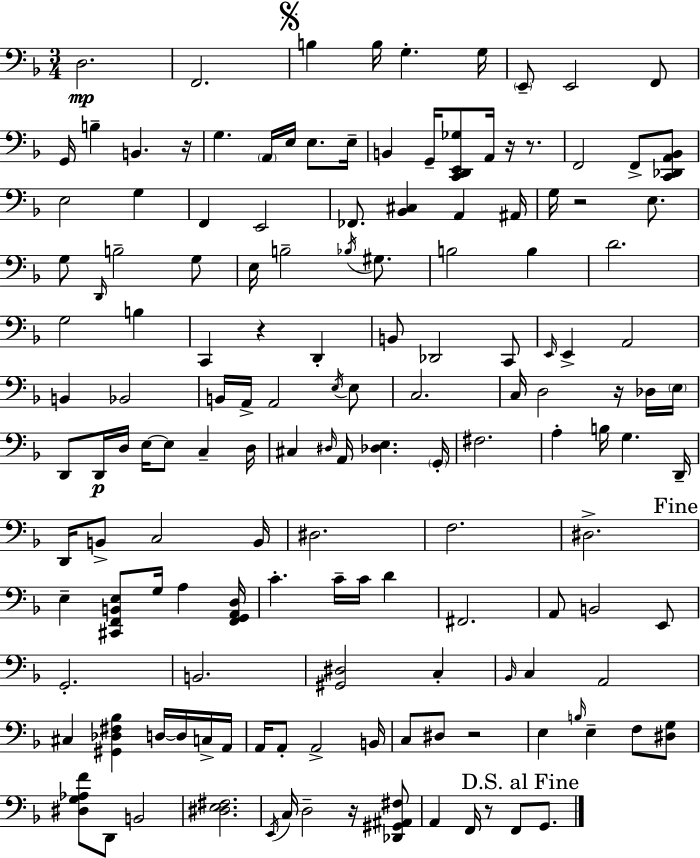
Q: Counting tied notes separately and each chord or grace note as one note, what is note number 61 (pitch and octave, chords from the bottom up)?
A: E3